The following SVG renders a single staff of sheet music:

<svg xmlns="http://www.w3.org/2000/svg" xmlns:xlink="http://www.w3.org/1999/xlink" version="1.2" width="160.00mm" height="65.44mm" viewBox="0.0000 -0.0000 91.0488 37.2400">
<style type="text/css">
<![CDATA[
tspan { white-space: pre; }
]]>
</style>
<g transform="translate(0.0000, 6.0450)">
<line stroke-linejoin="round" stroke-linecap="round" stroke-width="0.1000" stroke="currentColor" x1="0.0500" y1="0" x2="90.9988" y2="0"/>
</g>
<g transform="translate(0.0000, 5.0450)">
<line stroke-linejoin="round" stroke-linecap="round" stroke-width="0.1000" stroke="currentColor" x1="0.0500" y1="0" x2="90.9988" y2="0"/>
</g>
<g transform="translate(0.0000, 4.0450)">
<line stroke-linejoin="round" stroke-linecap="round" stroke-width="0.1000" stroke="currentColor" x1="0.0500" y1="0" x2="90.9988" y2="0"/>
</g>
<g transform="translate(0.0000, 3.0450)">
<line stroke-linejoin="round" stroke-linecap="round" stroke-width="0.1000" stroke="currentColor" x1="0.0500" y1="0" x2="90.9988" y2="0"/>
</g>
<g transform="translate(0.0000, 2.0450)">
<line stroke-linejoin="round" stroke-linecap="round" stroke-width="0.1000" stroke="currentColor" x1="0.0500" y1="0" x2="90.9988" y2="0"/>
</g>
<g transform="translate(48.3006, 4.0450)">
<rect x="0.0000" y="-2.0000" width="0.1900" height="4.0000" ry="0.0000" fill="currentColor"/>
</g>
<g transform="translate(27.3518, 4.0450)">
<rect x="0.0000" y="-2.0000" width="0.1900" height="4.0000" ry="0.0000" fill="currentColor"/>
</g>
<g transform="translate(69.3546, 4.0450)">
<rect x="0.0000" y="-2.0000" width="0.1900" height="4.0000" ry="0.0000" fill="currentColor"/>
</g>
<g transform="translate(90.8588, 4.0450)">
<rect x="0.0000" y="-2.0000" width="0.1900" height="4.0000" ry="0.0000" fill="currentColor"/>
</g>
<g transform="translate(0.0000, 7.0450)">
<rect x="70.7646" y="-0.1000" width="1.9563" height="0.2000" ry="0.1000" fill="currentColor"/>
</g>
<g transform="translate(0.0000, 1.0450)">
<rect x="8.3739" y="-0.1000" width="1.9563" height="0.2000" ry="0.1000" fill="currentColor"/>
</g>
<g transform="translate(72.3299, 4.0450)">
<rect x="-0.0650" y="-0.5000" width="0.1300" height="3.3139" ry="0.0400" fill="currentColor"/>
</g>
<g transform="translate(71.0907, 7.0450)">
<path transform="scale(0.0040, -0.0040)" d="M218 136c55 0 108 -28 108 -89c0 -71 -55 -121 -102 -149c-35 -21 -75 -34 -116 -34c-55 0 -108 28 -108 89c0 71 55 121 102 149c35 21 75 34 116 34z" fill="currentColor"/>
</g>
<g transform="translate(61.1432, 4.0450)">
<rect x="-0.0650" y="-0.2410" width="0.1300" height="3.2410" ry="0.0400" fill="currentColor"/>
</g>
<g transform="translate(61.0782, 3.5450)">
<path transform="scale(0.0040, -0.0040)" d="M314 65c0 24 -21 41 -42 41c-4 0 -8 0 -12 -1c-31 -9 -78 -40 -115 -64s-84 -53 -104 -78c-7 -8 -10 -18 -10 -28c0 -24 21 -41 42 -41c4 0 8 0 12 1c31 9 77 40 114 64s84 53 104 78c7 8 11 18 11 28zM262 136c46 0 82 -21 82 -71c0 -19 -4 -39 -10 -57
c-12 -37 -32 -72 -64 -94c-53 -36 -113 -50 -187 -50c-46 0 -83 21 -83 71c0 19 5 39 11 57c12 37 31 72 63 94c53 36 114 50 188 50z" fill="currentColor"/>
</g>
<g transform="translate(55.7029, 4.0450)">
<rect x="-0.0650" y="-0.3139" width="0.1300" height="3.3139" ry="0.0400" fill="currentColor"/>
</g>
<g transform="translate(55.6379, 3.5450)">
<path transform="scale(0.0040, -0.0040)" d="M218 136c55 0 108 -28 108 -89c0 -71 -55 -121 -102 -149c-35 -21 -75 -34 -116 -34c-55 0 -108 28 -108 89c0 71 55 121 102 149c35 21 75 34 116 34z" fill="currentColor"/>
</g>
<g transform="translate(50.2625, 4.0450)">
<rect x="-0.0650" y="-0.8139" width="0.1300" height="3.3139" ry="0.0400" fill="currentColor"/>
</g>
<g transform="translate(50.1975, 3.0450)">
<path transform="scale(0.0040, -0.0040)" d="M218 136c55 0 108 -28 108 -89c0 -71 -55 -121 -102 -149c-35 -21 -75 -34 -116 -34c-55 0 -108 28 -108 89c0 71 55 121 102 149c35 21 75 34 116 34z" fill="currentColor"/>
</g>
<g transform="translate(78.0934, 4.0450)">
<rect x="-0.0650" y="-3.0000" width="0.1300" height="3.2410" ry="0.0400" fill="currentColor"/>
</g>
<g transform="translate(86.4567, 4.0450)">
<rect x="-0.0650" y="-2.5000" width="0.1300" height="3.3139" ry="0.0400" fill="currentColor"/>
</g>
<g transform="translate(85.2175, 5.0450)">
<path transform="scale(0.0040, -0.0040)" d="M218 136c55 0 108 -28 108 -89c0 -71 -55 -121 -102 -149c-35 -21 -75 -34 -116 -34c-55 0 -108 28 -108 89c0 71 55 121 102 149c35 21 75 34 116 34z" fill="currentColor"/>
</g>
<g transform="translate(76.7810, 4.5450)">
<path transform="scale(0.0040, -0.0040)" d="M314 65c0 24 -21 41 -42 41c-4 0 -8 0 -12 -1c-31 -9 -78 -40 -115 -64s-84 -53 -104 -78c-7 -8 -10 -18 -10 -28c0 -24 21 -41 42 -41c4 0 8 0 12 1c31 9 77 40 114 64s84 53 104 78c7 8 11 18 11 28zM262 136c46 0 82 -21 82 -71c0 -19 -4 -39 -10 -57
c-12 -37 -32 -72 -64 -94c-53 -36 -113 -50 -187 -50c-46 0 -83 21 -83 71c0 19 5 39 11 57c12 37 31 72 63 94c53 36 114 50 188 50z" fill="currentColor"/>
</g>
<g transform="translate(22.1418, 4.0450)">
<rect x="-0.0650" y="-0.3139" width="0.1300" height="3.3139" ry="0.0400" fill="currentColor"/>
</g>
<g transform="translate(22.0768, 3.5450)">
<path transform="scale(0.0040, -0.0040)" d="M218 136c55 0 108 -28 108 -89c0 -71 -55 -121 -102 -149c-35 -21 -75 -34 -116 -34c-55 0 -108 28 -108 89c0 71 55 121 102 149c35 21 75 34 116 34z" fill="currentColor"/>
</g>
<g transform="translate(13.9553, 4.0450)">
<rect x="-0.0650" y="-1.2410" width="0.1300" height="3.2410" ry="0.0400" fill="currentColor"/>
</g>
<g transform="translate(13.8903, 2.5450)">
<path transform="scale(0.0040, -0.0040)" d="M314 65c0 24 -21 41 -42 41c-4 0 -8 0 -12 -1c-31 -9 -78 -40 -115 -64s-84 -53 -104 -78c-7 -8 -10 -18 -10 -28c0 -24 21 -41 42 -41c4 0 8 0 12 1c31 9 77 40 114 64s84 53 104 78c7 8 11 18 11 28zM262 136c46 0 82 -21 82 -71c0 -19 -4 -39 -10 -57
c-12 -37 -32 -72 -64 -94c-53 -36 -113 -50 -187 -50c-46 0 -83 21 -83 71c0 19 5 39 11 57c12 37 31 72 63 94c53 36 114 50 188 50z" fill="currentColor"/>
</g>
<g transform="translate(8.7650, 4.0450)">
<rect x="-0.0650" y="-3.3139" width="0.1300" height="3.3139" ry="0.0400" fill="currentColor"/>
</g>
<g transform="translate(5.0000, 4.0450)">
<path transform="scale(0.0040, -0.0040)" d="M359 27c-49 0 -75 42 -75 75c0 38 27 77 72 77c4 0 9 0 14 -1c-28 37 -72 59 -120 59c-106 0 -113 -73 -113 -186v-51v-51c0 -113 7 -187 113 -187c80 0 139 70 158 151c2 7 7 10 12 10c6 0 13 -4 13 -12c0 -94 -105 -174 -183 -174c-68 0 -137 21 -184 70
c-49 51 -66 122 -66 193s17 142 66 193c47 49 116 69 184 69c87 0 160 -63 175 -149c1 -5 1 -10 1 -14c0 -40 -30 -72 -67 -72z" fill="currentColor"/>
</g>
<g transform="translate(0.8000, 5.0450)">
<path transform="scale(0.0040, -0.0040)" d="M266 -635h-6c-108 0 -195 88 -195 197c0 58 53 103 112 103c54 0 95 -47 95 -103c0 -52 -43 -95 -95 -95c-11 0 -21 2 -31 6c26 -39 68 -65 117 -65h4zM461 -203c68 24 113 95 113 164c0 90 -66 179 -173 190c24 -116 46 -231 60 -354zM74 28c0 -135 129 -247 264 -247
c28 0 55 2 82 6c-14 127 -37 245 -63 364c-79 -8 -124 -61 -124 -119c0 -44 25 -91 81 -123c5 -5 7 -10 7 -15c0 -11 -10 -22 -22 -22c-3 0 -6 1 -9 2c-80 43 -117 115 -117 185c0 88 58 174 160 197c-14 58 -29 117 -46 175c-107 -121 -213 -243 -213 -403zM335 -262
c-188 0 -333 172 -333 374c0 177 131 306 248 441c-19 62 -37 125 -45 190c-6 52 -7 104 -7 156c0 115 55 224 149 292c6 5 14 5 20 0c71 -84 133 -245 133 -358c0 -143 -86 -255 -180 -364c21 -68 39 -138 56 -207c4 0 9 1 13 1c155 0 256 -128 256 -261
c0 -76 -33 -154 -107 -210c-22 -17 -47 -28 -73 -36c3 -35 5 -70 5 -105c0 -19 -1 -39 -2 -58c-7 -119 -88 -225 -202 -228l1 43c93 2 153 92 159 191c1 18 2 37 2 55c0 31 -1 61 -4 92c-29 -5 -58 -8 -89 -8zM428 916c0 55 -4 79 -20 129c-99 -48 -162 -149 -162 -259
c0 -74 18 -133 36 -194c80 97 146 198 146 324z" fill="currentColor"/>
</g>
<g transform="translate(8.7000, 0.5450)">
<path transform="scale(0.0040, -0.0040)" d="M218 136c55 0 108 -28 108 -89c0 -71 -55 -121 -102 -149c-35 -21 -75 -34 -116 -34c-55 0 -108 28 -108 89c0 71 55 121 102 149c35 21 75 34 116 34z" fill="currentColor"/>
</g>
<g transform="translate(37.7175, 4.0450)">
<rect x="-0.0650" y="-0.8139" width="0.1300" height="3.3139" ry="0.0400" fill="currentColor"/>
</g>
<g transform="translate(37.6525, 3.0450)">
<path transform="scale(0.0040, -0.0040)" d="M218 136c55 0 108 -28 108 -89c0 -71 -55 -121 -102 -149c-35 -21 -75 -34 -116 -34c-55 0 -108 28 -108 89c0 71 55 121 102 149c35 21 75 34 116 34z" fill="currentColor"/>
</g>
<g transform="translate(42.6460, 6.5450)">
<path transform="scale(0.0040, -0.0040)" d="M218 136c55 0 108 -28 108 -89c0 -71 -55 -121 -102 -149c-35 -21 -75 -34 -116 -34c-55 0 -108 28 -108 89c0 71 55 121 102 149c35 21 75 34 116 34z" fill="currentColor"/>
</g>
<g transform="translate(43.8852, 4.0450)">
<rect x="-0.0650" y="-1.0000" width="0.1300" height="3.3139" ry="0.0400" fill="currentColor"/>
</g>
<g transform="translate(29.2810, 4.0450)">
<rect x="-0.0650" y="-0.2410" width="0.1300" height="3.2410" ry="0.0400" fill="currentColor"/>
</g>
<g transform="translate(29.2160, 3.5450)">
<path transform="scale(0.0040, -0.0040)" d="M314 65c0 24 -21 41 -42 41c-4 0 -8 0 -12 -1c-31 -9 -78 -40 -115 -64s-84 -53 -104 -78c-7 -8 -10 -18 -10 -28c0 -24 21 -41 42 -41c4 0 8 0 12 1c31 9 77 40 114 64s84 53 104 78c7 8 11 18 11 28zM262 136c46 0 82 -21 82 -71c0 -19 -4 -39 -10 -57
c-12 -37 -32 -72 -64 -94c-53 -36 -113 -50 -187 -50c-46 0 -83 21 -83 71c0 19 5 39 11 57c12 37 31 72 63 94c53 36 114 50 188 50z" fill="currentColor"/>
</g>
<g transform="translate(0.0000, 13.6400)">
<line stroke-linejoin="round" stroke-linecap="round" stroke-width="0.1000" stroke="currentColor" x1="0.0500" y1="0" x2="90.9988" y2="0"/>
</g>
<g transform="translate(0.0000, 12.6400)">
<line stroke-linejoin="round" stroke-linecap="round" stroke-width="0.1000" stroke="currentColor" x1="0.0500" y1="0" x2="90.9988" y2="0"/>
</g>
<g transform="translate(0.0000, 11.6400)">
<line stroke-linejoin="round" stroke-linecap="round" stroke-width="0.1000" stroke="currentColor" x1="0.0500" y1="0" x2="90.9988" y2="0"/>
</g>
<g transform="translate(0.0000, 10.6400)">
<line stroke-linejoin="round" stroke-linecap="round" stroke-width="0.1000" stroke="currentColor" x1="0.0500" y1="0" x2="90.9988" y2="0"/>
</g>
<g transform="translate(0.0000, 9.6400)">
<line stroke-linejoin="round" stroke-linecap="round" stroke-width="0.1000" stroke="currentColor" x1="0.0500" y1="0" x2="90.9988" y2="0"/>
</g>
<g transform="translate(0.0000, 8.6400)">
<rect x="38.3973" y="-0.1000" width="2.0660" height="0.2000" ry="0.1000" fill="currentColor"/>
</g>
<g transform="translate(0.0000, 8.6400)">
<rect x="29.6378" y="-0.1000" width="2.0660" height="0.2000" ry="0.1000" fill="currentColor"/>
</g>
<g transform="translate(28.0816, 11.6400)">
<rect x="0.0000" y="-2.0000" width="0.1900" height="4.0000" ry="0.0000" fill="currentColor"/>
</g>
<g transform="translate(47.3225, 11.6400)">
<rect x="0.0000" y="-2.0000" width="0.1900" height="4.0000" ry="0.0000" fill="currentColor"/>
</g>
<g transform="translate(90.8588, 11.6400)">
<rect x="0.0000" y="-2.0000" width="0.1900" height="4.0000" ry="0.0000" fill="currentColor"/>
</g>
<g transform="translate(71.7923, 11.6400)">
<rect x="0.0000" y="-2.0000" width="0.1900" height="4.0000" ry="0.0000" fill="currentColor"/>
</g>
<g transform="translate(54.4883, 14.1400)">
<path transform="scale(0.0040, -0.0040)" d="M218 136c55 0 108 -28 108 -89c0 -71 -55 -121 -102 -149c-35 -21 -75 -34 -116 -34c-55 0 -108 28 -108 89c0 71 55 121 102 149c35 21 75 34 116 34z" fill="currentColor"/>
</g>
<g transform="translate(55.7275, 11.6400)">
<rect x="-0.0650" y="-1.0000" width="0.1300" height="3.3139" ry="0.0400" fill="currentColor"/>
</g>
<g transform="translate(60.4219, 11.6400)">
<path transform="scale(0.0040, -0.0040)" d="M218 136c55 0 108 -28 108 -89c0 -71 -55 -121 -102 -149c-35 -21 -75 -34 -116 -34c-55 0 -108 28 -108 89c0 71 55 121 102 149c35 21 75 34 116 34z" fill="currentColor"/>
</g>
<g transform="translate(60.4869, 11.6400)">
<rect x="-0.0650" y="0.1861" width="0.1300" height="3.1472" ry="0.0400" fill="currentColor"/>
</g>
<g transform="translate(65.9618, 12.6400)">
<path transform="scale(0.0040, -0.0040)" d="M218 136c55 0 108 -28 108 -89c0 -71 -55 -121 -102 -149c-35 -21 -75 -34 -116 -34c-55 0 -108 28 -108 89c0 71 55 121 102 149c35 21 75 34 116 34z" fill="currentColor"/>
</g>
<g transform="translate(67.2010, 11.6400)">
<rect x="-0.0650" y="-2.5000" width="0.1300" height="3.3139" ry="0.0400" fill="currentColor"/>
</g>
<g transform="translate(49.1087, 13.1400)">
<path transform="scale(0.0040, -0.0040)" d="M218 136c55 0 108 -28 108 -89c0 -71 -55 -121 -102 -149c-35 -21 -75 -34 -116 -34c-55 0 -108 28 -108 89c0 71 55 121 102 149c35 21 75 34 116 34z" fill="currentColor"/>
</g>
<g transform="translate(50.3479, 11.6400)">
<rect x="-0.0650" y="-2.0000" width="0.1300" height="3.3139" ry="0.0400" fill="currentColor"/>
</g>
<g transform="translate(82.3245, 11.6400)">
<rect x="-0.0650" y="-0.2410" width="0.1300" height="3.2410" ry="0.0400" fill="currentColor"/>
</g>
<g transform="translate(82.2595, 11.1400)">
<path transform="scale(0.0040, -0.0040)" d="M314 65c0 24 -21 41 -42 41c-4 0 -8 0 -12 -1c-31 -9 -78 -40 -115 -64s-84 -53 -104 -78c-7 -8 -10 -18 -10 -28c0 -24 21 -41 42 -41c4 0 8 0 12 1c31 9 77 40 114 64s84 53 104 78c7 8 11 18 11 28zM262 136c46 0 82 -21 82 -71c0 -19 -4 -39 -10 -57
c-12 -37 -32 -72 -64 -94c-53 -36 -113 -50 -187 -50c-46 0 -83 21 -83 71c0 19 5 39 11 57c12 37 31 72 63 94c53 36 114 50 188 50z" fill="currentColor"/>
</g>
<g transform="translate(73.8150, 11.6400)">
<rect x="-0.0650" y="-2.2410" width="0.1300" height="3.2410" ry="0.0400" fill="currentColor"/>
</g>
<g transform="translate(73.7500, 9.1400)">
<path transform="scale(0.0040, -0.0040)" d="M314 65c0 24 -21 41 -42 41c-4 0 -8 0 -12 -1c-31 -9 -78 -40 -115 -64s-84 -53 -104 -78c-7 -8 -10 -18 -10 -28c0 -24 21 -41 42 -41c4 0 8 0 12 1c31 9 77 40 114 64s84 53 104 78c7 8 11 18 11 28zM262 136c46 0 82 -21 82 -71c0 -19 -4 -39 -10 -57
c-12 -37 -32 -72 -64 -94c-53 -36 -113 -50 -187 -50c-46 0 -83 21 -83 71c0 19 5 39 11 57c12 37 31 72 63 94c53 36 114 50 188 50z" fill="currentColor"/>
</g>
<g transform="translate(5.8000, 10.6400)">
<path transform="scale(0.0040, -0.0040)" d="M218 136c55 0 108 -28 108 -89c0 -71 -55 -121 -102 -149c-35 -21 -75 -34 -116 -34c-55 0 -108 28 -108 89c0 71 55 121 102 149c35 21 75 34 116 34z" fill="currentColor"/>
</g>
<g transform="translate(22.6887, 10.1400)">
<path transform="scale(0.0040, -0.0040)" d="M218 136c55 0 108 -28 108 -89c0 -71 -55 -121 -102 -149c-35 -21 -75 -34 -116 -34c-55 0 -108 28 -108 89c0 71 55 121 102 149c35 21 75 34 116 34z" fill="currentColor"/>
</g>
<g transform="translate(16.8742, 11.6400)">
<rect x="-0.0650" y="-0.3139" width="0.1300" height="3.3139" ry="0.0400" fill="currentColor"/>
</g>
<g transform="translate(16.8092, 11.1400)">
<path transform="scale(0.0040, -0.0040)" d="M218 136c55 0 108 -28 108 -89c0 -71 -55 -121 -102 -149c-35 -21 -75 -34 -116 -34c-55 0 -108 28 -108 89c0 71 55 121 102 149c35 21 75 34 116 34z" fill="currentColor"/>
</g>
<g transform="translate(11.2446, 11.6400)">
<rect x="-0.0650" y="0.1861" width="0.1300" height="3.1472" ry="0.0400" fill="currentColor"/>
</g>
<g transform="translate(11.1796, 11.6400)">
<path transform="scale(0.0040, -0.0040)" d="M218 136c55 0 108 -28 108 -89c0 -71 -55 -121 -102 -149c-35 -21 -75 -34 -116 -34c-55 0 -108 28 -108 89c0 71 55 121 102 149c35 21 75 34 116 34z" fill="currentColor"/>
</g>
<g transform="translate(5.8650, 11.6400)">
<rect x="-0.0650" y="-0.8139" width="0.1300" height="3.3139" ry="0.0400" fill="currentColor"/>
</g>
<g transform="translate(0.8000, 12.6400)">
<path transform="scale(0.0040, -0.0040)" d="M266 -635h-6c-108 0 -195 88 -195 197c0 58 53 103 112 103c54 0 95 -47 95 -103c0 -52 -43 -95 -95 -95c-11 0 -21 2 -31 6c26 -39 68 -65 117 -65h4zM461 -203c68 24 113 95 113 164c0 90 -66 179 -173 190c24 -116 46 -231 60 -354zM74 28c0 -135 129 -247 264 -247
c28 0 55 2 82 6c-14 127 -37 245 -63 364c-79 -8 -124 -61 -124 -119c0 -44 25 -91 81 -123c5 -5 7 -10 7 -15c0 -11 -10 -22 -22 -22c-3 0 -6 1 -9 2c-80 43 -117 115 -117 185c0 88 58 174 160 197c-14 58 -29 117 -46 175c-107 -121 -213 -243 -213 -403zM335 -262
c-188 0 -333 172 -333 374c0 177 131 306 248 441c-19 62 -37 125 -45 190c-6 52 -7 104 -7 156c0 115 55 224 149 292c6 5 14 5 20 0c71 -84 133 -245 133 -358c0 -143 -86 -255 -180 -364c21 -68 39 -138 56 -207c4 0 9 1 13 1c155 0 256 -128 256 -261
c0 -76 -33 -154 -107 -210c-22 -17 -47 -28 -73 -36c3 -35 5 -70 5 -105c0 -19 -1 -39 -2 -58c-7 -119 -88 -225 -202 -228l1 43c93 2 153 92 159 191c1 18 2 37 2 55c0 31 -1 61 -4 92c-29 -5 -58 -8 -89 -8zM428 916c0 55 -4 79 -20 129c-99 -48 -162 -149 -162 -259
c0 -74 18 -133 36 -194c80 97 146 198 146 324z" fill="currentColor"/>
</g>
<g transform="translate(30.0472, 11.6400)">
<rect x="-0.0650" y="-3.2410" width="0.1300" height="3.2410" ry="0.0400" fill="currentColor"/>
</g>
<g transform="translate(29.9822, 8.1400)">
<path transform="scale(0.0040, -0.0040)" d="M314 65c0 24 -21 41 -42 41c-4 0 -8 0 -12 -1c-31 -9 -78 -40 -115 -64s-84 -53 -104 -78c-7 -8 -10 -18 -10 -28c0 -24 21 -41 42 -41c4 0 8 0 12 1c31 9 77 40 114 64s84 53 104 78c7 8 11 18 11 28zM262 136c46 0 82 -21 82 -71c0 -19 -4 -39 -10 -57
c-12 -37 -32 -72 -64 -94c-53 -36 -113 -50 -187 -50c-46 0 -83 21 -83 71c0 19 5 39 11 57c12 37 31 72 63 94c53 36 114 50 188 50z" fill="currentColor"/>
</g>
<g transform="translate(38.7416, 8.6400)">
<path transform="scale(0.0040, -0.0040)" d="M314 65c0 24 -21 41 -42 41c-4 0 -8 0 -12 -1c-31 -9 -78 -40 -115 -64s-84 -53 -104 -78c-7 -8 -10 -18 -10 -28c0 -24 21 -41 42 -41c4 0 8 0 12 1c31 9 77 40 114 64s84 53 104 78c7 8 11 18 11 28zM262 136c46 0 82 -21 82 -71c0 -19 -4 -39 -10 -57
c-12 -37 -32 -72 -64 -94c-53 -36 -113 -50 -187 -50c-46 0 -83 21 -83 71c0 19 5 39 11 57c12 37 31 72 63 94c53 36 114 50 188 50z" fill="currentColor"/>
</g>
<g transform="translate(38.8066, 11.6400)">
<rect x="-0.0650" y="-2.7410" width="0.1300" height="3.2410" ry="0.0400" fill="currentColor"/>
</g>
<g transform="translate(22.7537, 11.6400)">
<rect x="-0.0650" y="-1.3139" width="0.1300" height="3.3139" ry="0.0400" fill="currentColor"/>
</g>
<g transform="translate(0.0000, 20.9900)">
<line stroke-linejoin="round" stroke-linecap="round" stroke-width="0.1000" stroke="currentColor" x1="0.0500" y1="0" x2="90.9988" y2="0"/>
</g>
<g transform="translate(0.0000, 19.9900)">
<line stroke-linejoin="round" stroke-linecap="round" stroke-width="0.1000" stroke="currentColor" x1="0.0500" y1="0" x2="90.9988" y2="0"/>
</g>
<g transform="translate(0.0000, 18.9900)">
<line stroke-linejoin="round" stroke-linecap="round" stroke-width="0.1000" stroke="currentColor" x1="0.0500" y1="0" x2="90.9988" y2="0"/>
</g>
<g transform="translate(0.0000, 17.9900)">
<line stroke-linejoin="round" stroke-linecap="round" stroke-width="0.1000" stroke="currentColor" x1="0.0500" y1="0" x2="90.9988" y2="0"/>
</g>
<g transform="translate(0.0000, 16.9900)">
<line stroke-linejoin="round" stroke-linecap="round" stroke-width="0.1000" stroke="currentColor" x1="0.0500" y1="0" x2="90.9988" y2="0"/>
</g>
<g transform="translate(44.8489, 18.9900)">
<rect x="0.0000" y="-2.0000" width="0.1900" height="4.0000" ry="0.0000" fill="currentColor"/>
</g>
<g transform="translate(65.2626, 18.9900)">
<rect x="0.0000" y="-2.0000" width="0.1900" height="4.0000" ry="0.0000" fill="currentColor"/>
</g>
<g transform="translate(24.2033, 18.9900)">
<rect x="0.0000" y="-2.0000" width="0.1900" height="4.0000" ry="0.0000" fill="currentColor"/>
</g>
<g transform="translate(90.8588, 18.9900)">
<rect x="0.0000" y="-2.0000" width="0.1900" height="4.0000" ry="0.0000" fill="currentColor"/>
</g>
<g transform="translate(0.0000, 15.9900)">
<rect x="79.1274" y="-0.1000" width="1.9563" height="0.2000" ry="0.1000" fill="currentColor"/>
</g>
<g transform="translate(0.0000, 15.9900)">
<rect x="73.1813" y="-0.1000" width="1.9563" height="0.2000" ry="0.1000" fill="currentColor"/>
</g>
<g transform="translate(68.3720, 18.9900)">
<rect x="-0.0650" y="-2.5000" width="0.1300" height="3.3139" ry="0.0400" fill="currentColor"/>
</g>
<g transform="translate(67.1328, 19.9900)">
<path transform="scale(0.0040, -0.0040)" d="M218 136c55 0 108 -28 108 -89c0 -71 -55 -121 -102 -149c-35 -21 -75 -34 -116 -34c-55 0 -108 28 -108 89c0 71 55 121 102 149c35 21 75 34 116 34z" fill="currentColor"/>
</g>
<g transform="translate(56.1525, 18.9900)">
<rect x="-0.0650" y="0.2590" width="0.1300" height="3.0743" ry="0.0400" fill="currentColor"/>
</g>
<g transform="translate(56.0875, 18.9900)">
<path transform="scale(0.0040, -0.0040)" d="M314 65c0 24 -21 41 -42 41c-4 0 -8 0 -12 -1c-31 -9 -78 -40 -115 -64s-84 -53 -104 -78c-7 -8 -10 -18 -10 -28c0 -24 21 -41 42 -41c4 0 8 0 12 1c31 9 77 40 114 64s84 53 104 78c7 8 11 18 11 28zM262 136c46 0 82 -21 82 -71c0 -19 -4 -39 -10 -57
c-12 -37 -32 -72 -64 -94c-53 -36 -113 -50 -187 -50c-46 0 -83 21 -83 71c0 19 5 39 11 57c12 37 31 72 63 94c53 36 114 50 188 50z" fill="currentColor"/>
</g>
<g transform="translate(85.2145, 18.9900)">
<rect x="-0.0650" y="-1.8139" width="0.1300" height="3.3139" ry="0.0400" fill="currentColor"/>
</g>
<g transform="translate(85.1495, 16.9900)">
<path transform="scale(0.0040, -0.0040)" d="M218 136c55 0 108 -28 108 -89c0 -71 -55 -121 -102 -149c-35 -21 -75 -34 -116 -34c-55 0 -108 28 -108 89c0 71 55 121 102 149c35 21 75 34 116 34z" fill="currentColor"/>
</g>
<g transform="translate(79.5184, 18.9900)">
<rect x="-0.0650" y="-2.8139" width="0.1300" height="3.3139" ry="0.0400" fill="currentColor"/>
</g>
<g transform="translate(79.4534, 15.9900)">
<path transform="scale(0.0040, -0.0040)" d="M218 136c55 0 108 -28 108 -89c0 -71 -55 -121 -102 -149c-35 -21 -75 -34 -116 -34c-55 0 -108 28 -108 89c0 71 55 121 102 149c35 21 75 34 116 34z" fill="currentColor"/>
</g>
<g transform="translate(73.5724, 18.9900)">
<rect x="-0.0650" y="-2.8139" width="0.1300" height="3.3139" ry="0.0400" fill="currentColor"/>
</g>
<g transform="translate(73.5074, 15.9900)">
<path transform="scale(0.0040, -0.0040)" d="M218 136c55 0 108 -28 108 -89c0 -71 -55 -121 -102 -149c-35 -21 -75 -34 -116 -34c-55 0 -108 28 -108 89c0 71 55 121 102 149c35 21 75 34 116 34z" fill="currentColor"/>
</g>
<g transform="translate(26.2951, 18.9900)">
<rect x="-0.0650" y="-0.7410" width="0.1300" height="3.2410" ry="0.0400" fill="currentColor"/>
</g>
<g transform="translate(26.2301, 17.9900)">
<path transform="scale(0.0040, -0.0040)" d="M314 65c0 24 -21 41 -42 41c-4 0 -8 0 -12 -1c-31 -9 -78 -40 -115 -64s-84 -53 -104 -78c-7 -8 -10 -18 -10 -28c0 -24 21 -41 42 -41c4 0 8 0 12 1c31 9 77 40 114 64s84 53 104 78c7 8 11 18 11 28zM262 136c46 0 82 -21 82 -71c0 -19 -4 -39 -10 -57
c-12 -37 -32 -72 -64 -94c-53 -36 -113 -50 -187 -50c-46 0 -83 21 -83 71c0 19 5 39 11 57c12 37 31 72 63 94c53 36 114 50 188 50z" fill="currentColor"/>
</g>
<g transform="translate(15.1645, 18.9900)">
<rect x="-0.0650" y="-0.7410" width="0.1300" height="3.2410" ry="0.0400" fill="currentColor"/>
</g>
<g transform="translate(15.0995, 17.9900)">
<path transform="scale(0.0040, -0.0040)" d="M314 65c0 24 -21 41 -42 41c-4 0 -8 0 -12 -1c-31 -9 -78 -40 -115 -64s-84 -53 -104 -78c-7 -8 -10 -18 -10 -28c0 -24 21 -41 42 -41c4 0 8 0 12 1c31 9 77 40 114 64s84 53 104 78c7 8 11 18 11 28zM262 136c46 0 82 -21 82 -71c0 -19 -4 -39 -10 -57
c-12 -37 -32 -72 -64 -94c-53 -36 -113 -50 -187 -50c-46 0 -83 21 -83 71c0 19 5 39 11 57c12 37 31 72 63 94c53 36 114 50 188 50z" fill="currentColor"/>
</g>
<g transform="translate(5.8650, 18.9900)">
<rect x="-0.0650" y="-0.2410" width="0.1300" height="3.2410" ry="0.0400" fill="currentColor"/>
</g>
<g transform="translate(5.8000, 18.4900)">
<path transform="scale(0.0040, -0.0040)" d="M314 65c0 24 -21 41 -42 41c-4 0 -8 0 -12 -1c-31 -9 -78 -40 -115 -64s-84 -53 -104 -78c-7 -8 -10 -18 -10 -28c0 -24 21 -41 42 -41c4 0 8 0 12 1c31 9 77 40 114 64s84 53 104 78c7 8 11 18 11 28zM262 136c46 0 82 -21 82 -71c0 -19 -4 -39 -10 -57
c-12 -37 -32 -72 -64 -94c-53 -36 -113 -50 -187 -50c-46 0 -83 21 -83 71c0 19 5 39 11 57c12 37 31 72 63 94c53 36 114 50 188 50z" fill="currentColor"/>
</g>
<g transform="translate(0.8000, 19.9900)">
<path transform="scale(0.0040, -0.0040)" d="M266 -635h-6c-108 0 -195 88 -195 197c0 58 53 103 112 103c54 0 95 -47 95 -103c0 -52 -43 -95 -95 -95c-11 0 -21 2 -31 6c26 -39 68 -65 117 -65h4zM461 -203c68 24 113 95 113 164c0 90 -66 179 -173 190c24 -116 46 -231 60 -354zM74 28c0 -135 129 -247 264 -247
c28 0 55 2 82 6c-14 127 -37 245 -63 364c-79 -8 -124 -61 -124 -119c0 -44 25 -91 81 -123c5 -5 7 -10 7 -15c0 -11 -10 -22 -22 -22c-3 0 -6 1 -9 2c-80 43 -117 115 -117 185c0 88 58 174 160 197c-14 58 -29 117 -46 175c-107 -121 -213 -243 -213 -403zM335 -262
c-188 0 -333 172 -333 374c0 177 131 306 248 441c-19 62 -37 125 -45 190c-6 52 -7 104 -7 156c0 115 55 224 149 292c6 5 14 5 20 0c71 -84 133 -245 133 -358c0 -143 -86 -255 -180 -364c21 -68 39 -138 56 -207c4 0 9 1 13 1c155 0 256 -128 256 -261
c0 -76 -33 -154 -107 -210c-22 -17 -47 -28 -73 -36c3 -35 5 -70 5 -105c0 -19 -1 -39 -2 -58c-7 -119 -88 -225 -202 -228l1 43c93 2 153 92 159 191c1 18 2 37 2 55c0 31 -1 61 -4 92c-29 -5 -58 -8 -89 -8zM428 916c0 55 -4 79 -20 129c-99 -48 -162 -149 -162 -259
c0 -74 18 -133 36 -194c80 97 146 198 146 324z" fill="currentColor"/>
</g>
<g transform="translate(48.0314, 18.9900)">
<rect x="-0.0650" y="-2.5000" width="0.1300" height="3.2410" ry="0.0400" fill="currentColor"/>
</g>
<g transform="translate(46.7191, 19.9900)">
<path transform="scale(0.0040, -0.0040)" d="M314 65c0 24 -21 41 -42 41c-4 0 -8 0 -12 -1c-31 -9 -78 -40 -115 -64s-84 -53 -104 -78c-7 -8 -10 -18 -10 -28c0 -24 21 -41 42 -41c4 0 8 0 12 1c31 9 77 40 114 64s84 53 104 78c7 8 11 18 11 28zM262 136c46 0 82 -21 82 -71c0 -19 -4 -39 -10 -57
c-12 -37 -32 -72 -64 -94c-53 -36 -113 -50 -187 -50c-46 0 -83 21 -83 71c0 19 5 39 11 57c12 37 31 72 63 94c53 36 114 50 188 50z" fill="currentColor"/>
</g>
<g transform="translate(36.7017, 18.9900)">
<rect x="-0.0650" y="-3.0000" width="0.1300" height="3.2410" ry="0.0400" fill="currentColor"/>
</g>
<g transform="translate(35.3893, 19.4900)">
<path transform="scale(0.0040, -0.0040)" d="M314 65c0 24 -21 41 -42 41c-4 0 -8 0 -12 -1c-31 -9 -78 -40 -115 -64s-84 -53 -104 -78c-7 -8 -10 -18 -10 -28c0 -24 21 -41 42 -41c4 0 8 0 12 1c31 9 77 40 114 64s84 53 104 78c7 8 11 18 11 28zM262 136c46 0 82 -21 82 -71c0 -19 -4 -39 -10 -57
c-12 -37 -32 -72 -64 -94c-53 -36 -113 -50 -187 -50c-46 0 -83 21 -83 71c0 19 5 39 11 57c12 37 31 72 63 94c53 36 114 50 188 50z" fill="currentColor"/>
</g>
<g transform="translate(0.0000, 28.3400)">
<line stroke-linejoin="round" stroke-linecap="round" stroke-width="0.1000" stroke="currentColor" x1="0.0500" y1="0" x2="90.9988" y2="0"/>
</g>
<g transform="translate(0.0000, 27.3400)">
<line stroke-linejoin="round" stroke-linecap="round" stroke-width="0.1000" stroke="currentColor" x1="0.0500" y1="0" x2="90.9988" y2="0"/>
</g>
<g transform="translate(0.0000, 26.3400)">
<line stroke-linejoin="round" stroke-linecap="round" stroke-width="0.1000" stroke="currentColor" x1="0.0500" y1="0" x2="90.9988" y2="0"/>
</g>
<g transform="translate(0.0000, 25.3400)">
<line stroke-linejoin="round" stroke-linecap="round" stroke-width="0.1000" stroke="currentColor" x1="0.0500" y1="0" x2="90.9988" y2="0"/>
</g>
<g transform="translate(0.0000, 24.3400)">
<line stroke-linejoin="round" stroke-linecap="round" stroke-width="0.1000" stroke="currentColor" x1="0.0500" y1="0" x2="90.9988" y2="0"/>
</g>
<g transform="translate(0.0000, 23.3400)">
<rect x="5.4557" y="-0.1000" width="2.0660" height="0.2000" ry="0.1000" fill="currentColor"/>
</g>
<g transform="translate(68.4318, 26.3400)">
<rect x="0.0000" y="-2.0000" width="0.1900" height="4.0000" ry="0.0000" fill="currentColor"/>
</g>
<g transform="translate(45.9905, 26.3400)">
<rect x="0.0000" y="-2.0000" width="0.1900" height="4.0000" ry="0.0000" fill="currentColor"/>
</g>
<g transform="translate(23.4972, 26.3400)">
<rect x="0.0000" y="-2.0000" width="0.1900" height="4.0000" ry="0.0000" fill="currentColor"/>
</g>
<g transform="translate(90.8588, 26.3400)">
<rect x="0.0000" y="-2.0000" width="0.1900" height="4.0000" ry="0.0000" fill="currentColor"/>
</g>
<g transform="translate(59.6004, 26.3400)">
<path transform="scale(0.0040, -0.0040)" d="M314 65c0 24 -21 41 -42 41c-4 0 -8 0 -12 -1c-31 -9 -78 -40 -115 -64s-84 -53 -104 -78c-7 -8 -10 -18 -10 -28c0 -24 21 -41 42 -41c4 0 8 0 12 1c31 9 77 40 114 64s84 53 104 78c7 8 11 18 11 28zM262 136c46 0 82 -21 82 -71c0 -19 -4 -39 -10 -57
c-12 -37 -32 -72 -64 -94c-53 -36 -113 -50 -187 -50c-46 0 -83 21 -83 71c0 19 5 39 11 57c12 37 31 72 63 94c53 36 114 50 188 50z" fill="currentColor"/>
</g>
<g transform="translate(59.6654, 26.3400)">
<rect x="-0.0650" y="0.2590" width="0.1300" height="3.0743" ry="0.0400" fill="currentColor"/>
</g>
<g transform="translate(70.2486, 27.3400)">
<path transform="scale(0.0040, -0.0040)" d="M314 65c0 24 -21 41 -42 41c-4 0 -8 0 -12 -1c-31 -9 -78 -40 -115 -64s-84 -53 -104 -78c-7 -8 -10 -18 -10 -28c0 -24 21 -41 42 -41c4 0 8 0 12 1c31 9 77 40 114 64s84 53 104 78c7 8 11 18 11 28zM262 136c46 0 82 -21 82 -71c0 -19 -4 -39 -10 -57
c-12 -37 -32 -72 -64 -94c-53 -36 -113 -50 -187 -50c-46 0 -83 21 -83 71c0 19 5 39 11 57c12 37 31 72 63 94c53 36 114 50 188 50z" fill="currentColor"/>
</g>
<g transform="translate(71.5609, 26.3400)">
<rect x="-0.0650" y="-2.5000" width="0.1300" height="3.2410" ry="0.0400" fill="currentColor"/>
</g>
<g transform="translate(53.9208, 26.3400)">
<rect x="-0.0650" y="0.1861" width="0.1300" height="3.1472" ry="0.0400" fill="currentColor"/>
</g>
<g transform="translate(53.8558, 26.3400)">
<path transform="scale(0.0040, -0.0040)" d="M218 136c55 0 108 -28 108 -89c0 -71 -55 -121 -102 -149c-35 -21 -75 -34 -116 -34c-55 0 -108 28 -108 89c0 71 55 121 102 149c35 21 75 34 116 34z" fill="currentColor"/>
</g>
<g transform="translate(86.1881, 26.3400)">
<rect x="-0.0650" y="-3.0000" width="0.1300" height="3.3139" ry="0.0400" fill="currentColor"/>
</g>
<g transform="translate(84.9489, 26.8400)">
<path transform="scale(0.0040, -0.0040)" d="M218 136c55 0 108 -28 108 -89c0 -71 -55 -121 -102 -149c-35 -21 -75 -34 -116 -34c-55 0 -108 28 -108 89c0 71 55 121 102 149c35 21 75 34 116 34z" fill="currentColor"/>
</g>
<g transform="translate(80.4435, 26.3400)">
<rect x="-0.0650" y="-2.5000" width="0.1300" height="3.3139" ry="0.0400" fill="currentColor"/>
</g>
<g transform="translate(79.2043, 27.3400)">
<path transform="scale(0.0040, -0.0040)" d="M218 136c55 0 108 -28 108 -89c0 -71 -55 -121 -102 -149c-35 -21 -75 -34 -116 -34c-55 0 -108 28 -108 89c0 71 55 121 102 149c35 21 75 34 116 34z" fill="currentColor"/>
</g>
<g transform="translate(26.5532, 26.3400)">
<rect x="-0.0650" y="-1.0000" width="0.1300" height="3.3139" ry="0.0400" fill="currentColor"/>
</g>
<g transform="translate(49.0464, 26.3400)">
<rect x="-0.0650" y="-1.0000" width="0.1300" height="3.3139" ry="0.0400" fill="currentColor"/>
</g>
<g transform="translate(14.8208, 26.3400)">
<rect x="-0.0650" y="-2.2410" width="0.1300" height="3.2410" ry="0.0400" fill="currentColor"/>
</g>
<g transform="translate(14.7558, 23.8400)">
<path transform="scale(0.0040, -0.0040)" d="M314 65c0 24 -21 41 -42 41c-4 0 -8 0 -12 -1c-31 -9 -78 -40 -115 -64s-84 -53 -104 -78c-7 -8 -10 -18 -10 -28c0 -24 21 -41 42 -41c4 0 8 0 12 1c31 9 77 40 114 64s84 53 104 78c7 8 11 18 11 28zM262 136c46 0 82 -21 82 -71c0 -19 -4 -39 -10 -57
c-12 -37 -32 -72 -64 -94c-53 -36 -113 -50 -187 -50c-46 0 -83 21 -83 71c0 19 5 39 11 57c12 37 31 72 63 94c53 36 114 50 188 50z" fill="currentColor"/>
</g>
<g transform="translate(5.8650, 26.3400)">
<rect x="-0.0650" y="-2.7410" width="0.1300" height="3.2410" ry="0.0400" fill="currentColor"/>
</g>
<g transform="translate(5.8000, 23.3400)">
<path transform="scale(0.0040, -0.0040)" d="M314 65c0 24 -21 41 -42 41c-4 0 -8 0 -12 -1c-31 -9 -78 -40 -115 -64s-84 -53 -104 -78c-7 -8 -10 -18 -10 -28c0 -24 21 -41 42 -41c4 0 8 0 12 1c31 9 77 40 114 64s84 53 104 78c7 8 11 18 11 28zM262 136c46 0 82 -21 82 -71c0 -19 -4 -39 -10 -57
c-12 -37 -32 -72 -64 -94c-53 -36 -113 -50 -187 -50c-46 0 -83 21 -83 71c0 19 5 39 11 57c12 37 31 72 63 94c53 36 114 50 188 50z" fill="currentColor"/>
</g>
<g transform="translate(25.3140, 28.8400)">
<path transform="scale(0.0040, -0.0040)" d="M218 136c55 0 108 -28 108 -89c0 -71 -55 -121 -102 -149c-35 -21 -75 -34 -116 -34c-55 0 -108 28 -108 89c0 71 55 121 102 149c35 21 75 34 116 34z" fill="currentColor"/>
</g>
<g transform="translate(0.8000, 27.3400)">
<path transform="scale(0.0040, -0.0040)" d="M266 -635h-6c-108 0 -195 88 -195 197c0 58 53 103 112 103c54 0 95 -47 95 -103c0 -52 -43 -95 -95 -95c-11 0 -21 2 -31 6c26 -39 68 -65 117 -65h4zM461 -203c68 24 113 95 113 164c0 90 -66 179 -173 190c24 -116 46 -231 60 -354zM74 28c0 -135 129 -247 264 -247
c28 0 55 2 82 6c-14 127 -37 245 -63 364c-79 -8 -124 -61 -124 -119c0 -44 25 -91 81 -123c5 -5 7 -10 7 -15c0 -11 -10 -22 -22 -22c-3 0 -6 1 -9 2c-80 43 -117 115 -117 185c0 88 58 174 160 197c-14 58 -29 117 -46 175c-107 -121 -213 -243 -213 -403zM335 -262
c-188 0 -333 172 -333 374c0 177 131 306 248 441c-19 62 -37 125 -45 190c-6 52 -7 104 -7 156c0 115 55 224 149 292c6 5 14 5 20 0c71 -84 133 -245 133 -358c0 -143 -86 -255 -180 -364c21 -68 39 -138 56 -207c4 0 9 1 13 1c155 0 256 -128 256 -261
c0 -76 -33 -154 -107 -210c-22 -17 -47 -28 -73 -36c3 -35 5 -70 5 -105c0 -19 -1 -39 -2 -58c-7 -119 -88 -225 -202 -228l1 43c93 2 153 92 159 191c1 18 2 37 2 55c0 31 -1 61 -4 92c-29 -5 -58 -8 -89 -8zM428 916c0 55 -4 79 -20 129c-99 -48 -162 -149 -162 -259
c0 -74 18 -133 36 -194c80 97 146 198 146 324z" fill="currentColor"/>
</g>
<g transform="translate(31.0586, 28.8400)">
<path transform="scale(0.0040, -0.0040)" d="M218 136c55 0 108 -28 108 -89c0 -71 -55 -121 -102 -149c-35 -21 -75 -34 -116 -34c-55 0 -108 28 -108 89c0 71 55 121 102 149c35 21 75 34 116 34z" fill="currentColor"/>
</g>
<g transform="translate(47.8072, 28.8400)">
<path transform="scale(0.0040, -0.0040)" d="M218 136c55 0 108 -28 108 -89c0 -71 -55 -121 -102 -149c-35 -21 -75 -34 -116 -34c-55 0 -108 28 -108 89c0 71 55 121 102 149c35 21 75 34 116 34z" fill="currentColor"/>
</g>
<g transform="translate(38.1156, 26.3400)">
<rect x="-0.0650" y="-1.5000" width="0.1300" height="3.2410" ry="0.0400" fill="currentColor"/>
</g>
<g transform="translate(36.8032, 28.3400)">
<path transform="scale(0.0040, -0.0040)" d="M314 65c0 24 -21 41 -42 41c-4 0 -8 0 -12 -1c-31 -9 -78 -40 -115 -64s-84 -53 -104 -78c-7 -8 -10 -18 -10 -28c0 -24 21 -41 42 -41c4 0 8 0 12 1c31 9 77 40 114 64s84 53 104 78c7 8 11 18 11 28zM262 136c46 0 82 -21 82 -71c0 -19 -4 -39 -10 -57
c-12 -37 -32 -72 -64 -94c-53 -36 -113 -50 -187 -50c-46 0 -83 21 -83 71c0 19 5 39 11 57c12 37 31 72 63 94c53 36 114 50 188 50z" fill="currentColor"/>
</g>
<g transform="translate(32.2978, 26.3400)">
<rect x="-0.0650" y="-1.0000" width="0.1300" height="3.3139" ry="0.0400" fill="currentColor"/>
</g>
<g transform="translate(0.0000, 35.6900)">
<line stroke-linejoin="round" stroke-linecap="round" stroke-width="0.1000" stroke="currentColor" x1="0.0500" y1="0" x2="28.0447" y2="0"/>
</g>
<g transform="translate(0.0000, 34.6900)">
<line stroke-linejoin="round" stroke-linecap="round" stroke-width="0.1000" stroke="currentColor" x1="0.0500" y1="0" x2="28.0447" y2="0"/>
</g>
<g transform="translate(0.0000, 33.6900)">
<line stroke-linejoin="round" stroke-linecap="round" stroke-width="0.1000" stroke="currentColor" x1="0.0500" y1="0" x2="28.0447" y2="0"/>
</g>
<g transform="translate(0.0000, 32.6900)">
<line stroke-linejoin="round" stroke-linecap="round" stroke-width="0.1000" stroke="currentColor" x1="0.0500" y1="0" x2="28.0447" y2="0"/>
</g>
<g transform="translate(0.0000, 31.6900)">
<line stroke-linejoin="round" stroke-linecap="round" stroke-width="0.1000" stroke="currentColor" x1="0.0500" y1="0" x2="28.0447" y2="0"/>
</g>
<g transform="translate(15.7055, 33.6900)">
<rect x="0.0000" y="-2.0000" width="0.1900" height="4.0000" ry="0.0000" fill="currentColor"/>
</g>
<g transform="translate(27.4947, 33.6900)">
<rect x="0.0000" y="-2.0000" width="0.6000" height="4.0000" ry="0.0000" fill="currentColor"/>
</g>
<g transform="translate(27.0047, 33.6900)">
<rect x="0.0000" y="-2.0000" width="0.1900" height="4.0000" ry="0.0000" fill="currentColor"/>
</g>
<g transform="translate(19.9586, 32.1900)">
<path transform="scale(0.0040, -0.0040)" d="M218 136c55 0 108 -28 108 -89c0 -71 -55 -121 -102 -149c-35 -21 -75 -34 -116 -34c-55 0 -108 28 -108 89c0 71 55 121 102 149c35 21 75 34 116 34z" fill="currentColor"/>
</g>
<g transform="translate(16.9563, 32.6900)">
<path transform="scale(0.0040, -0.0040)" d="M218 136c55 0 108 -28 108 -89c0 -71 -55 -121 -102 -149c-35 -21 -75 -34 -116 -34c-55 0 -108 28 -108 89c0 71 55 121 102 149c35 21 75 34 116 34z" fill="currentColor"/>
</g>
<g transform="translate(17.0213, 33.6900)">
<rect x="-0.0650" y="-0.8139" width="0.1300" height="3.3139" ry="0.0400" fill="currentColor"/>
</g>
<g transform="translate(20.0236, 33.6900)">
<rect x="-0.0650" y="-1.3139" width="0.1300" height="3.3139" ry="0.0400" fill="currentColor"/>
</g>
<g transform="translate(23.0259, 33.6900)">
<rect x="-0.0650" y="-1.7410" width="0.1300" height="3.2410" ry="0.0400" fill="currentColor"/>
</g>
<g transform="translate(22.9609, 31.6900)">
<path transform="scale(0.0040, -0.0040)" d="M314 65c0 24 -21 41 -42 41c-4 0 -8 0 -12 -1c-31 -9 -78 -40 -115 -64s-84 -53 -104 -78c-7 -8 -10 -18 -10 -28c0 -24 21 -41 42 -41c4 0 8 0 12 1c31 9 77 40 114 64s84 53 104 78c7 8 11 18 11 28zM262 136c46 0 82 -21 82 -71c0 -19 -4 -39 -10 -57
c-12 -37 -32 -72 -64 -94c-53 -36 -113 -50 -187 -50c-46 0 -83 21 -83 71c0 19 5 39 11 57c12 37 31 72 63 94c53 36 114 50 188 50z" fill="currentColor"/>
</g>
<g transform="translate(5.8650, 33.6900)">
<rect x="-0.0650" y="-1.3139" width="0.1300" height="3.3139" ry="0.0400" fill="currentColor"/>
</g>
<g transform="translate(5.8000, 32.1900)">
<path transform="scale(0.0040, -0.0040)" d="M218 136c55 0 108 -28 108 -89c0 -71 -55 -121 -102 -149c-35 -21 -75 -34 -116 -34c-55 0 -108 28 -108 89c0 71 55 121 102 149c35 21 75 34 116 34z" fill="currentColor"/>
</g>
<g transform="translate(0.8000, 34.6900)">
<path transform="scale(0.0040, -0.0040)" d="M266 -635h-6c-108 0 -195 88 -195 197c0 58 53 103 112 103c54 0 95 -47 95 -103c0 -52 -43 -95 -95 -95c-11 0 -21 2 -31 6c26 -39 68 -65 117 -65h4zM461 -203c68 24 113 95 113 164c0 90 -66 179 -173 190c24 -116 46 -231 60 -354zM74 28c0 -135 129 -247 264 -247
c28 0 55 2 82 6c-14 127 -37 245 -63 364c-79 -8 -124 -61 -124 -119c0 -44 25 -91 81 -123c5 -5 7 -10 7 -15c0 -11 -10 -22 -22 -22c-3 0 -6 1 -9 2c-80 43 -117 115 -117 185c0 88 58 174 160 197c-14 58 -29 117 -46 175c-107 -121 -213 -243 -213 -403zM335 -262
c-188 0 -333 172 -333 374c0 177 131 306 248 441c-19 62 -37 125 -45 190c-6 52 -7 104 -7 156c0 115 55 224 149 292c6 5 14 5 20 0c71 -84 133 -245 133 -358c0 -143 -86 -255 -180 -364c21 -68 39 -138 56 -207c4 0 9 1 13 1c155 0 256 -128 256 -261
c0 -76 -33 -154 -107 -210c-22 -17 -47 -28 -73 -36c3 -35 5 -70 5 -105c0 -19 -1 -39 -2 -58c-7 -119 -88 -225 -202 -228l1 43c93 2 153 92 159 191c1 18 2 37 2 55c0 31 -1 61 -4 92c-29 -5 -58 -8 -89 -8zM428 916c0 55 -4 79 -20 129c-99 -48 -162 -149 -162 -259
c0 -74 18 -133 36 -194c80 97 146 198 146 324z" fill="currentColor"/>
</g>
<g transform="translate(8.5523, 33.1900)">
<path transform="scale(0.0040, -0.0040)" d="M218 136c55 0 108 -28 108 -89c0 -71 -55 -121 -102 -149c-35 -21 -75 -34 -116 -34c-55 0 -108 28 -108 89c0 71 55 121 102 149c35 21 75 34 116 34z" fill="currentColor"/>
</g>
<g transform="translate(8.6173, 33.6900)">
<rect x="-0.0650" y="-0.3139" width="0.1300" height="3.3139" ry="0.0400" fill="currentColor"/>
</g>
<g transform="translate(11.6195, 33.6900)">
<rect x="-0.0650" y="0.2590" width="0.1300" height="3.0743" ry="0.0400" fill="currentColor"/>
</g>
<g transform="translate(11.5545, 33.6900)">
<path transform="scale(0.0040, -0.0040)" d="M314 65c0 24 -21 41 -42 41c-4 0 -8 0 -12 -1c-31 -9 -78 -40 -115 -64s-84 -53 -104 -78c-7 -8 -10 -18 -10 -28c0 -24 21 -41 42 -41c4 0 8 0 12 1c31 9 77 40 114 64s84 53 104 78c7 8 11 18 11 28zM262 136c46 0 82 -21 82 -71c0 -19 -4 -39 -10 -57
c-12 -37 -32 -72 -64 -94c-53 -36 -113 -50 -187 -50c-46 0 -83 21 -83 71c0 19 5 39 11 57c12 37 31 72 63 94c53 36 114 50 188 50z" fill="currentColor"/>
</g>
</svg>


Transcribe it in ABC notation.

X:1
T:
M:C
L:1/8
K:C
b2 e4 c2 | c4 d2 D2 | d2 c2 c4 | C2 A4 G2 |
d2 B2 c2 e2 | b4 a4 | F2 D2 B2 G2 | g4 c4 |
c4 d4 | d4 A4 | G4 B4 | G2 a2 a2 f2 |
a4 g4 | D2 D2 E4 | D2 B2 B4 | G4 G2 A2 |
e2 c2 B4 | d2 e2 f4 |]